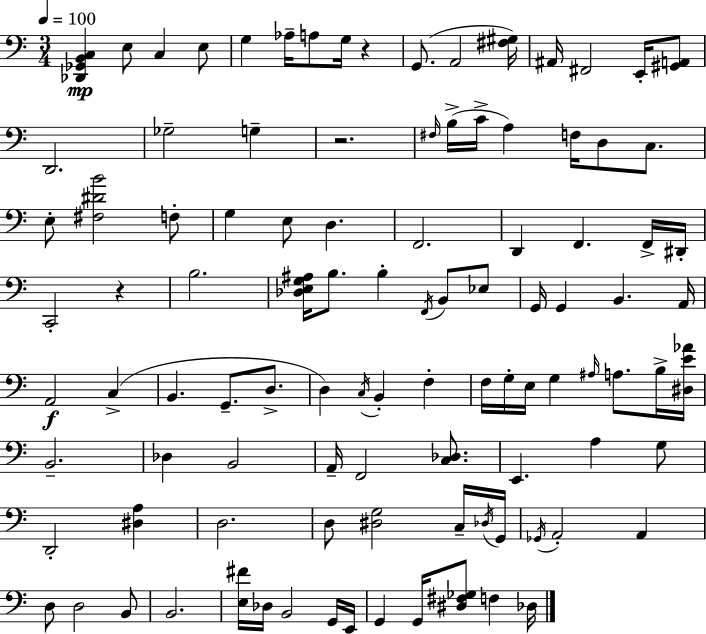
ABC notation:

X:1
T:
M:3/4
L:1/8
Q:1/4=100
K:Am clef=bass
!mp![_D,,_G,,B,,C,]2 E, C,2 E, | G,2 !tenuto!_A,/2 =A, G,/2 z2 | (G,,3/2 A,,4 [^F,^G,]/2) | ^A,,/2 ^F,,4 .E,,/2 [^G,,=A,,] |
D,,6 | !tenuto!_G,4 !tenuto!=G,2 | z6 | {^F,/2} (!accent!B,/2 !accent!C/2 A,2) =F,/2 D, C,3/2 |
.E, [^F,^DB]4 .=F, | G,2 E, D,3 | F,,6 | D,,2 F,,3 !accent!F,,/2 .^D,,/2 |
.C,,4 z2 | B,6 | [_D,E,G,^A,]/2 B,3/2 .B,2 {/F,,/2} B,, _E, | G,,/2 G,,2 B,,3 A,,/2 |
!f!A,,4 (!accent!C,2 | B,,3 !tenuto!G,,3/2 !accent!D,3/2 | D,2) {/C,/2} .B,,2 .F,2 | F,/2 .G,/2 E,/2 G,2 {^A,/2} =A,3/2 !accent!B,/2 [^D,E_A]/2 |
!tenuto!B,,6 | _D,2 B,,4 | !tenuto!A,,/2 F,,4 [C,_D,]3/2 | E,,3 A,2 G, |
.D,,4 [^D,A,]2 | D,6 | D, [^D,G,]4 !tenuto!C,/2 {/_D,/2} G,,/2 | {/_G,,/2} .A,,4 A,,2 |
D, D,4 B,, | B,,6 | [E,^F]/2 _D,/2 B,,4 G,,/2 E,,/2 | G,,2 G,,/2 [^D,^F,_G,] =F,2 _D,/2 |]